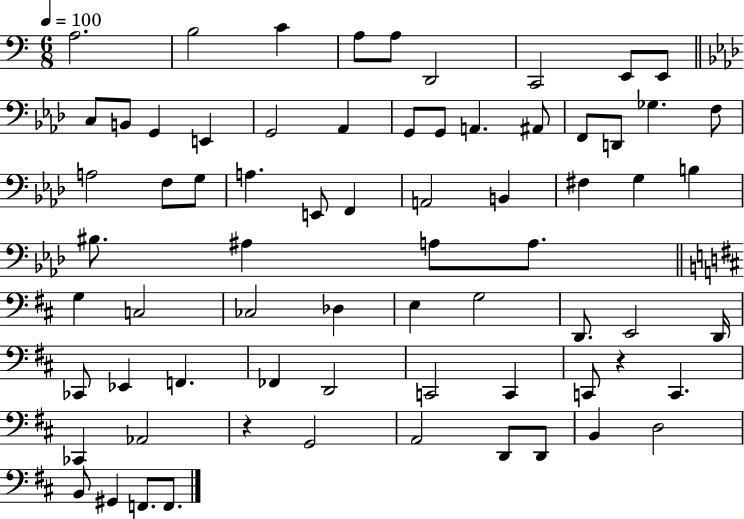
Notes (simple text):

A3/h. B3/h C4/q A3/e A3/e D2/h C2/h E2/e E2/e C3/e B2/e G2/q E2/q G2/h Ab2/q G2/e G2/e A2/q. A#2/e F2/e D2/e Gb3/q. F3/e A3/h F3/e G3/e A3/q. E2/e F2/q A2/h B2/q F#3/q G3/q B3/q B#3/e. A#3/q A3/e A3/e. G3/q C3/h Cb3/h Db3/q E3/q G3/h D2/e. E2/h D2/s Cb2/e Eb2/q F2/q. Fb2/q D2/h C2/h C2/q C2/e R/q C2/q. Cb2/q Ab2/h R/q G2/h A2/h D2/e D2/e B2/q D3/h B2/e G#2/q F2/e. F2/e.